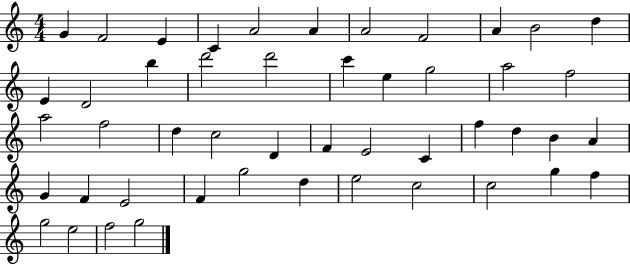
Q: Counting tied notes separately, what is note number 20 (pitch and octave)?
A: A5